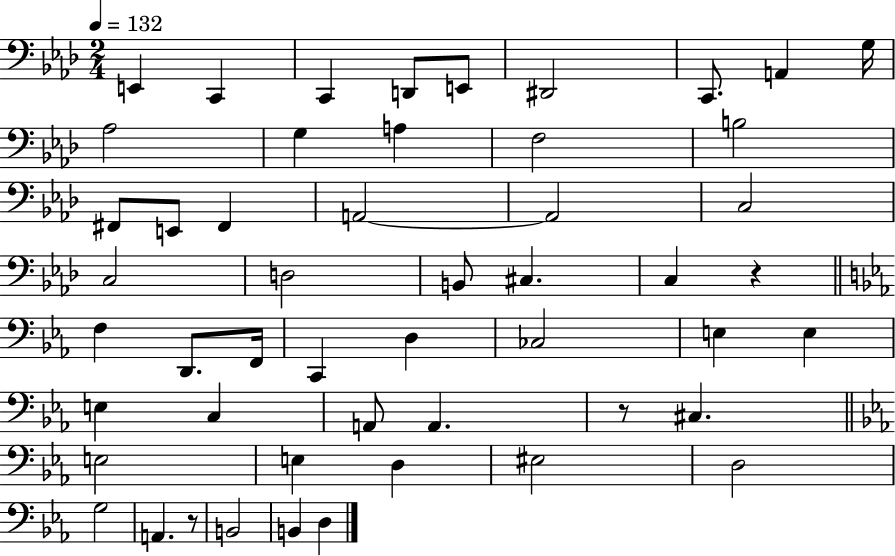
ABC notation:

X:1
T:
M:2/4
L:1/8
Q:1/4=132
K:Ab clef=bass
=E,,2 C,,2 | C,,2 =D,, =E,, | ^D,,4 | C,,3/2 =A,,2 G,/2 |
A,4 | G,2 =A,2 | F,4 | =B,4 |
^F,, =E,, ^F,,2 | =A,,4- | =A,,4 | C,4 |
C,4 | =D,4 | =B,, ^C,3 | C,2 z2 ||
K:Eb clef=bass
F,2 D,,3/2 F,,/2 | C,,2 D,2 | _C,4 | =E,2 =E,2 |
=E,2 C,2 | =A,, =A,,3 | z ^C,3 ||
K:Eb clef=bass
=E,4 | =E,2 D,2 | ^E,4 | D,4 |
G,4 | =A,,3 z | =B,,4 | =B,,2 D,2 |]